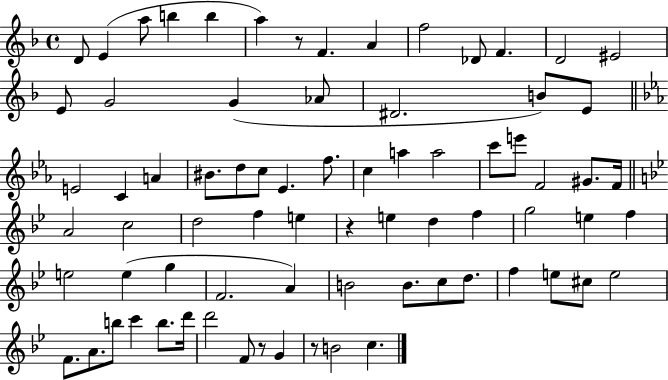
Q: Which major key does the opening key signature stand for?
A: F major